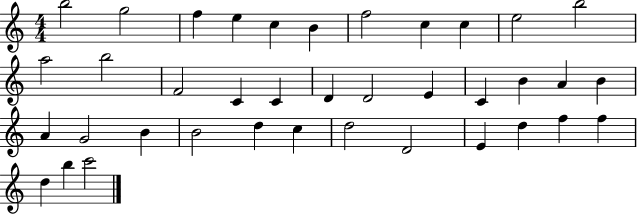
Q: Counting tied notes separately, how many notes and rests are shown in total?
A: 38